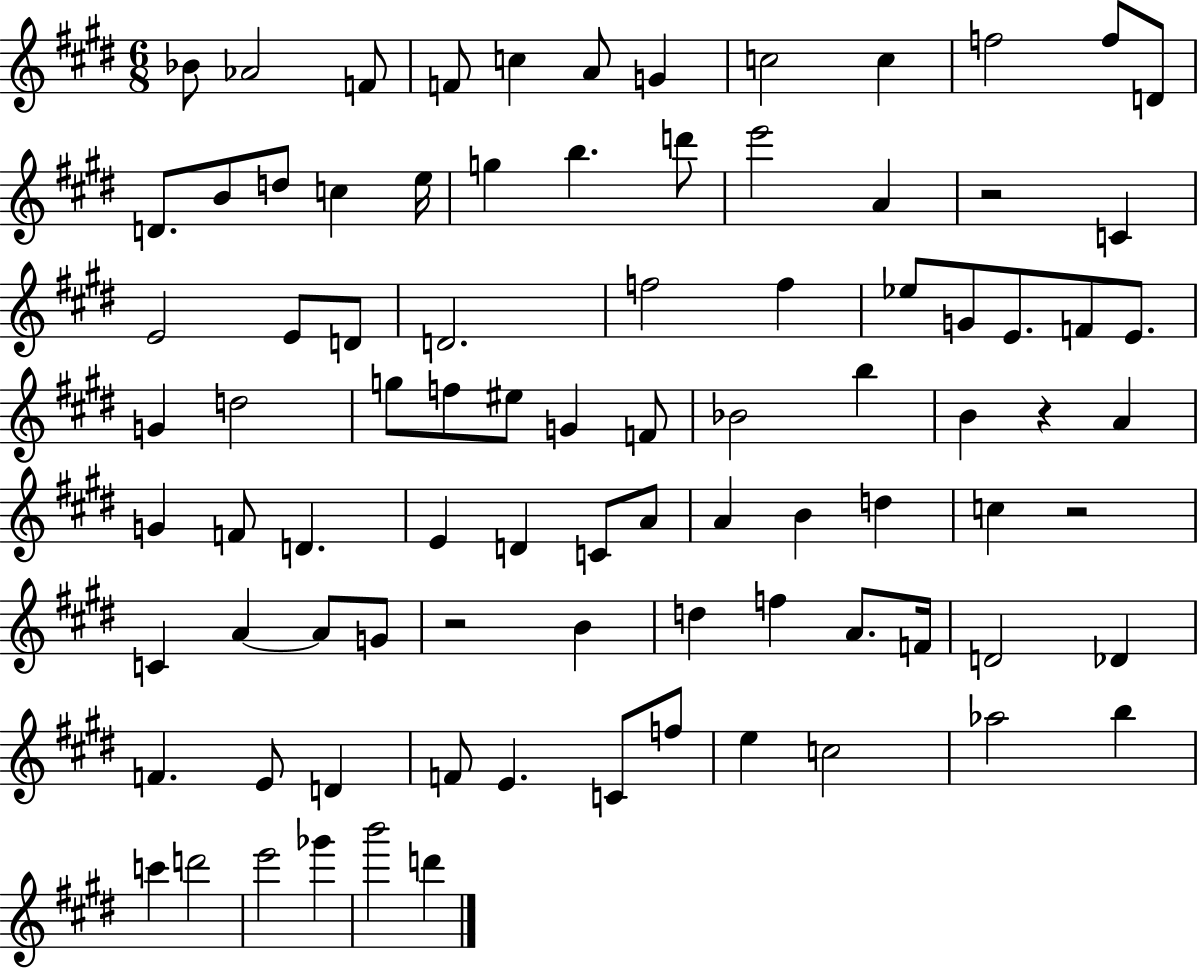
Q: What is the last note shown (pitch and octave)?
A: D6